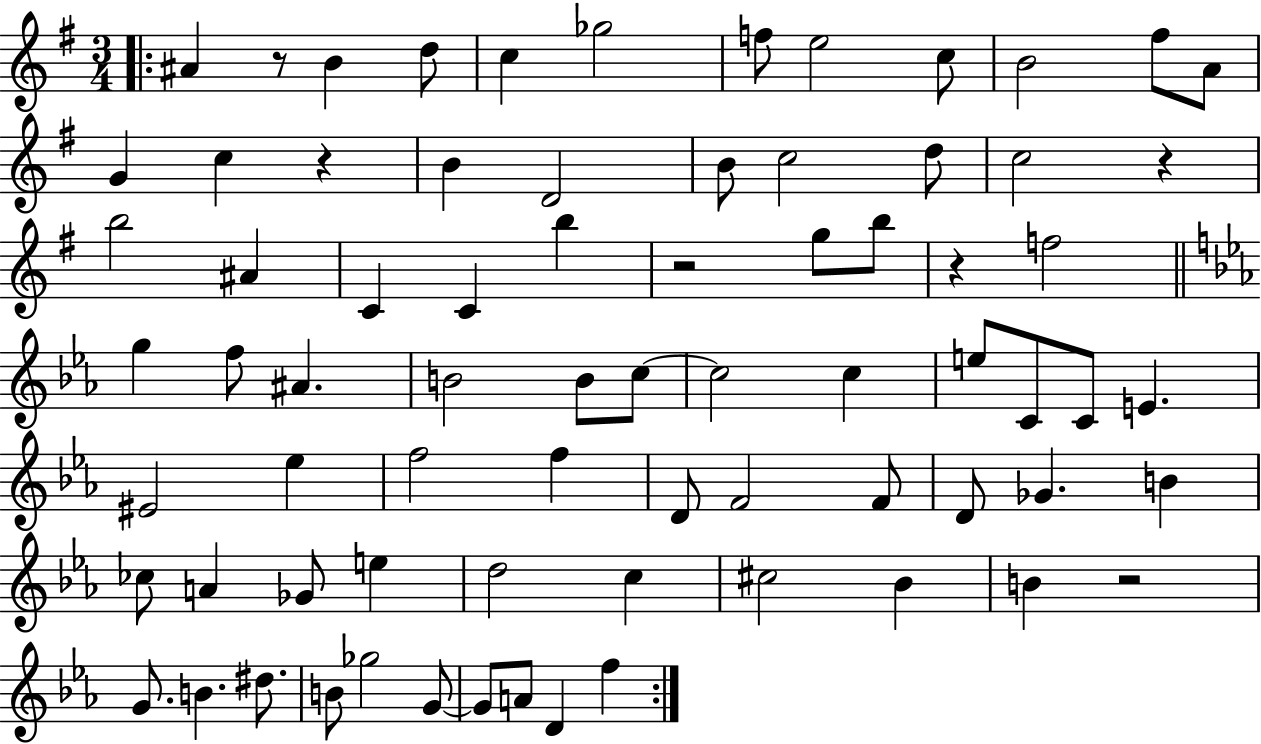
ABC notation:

X:1
T:
M:3/4
L:1/8
K:G
|: ^A2 z B2 d | c2 _g4 | =f e4 c | B4 f A |
G2 c2 z2 | B2 D4 | B c4 d | c4 z2 |
b4 ^A2 | C2 C2 b2 | z4 g b | z2 =f4 ||
K:Eb
g2 f ^A3 | =B4 =B c- | c4 c2 | =e C C =E3 |
^E4 _e2 | f4 f2 | D F4 F | D _G3 =B2 |
_c =A2 _G =e2 | d4 c2 | ^c4 B2 | =B2 z4 |
G3/2 =B3 ^d3/2 | =B _g4 =G- | G =A D2 f2 :|